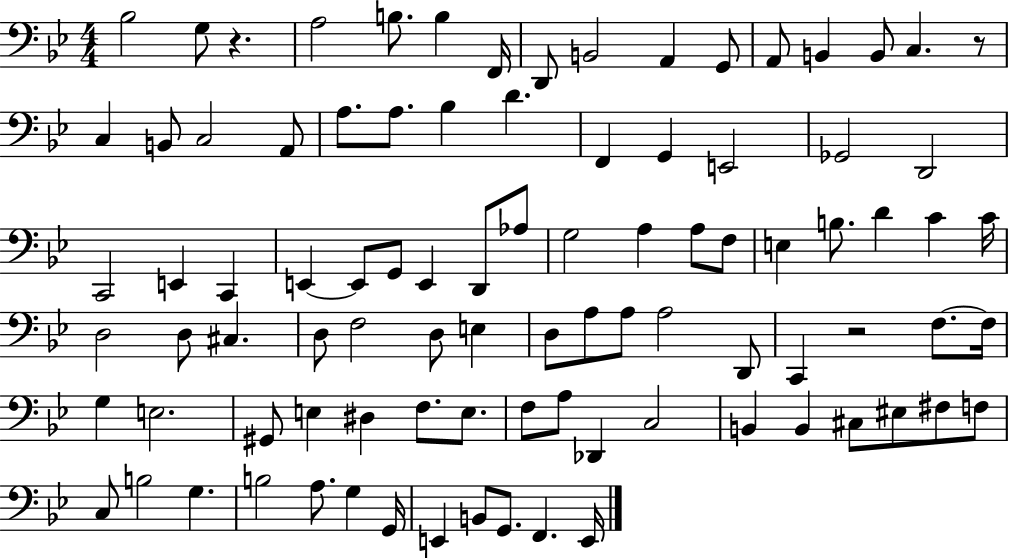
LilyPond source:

{
  \clef bass
  \numericTimeSignature
  \time 4/4
  \key bes \major
  bes2 g8 r4. | a2 b8. b4 f,16 | d,8 b,2 a,4 g,8 | a,8 b,4 b,8 c4. r8 | \break c4 b,8 c2 a,8 | a8. a8. bes4 d'4. | f,4 g,4 e,2 | ges,2 d,2 | \break c,2 e,4 c,4 | e,4~ e,8 g,8 e,4 d,8 aes8 | g2 a4 a8 f8 | e4 b8. d'4 c'4 c'16 | \break d2 d8 cis4. | d8 f2 d8 e4 | d8 a8 a8 a2 d,8 | c,4 r2 f8.~ f16 | \break g4 e2. | gis,8 e4 dis4 f8. e8. | f8 a8 des,4 c2 | b,4 b,4 cis8 eis8 fis8 f8 | \break c8 b2 g4. | b2 a8. g4 g,16 | e,4 b,8 g,8. f,4. e,16 | \bar "|."
}